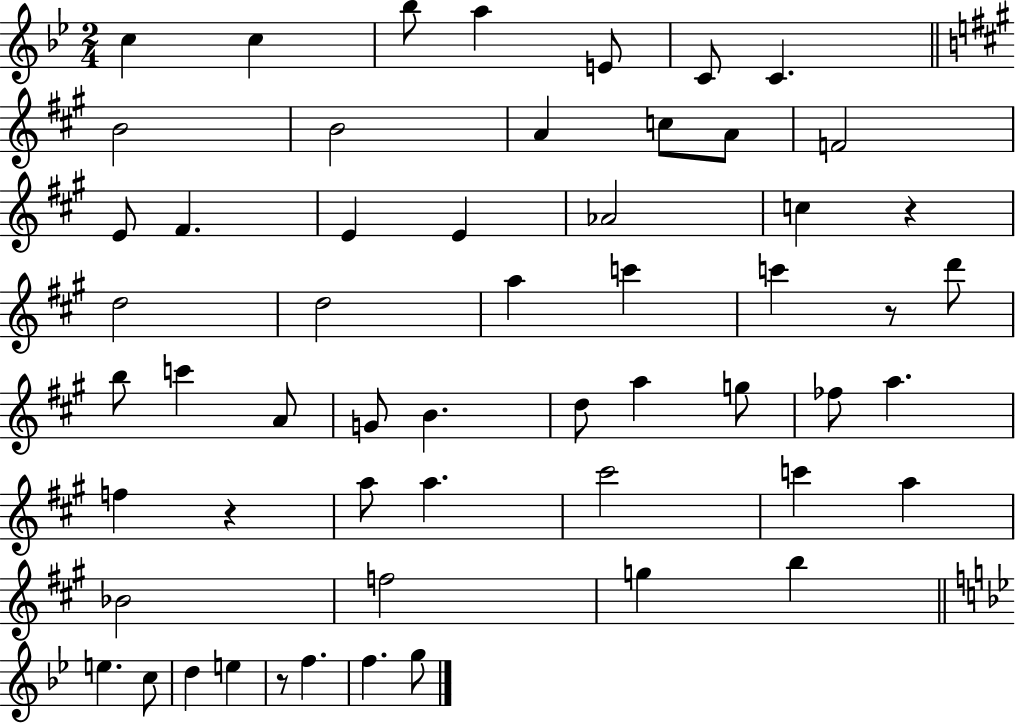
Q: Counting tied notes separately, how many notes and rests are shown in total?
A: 56